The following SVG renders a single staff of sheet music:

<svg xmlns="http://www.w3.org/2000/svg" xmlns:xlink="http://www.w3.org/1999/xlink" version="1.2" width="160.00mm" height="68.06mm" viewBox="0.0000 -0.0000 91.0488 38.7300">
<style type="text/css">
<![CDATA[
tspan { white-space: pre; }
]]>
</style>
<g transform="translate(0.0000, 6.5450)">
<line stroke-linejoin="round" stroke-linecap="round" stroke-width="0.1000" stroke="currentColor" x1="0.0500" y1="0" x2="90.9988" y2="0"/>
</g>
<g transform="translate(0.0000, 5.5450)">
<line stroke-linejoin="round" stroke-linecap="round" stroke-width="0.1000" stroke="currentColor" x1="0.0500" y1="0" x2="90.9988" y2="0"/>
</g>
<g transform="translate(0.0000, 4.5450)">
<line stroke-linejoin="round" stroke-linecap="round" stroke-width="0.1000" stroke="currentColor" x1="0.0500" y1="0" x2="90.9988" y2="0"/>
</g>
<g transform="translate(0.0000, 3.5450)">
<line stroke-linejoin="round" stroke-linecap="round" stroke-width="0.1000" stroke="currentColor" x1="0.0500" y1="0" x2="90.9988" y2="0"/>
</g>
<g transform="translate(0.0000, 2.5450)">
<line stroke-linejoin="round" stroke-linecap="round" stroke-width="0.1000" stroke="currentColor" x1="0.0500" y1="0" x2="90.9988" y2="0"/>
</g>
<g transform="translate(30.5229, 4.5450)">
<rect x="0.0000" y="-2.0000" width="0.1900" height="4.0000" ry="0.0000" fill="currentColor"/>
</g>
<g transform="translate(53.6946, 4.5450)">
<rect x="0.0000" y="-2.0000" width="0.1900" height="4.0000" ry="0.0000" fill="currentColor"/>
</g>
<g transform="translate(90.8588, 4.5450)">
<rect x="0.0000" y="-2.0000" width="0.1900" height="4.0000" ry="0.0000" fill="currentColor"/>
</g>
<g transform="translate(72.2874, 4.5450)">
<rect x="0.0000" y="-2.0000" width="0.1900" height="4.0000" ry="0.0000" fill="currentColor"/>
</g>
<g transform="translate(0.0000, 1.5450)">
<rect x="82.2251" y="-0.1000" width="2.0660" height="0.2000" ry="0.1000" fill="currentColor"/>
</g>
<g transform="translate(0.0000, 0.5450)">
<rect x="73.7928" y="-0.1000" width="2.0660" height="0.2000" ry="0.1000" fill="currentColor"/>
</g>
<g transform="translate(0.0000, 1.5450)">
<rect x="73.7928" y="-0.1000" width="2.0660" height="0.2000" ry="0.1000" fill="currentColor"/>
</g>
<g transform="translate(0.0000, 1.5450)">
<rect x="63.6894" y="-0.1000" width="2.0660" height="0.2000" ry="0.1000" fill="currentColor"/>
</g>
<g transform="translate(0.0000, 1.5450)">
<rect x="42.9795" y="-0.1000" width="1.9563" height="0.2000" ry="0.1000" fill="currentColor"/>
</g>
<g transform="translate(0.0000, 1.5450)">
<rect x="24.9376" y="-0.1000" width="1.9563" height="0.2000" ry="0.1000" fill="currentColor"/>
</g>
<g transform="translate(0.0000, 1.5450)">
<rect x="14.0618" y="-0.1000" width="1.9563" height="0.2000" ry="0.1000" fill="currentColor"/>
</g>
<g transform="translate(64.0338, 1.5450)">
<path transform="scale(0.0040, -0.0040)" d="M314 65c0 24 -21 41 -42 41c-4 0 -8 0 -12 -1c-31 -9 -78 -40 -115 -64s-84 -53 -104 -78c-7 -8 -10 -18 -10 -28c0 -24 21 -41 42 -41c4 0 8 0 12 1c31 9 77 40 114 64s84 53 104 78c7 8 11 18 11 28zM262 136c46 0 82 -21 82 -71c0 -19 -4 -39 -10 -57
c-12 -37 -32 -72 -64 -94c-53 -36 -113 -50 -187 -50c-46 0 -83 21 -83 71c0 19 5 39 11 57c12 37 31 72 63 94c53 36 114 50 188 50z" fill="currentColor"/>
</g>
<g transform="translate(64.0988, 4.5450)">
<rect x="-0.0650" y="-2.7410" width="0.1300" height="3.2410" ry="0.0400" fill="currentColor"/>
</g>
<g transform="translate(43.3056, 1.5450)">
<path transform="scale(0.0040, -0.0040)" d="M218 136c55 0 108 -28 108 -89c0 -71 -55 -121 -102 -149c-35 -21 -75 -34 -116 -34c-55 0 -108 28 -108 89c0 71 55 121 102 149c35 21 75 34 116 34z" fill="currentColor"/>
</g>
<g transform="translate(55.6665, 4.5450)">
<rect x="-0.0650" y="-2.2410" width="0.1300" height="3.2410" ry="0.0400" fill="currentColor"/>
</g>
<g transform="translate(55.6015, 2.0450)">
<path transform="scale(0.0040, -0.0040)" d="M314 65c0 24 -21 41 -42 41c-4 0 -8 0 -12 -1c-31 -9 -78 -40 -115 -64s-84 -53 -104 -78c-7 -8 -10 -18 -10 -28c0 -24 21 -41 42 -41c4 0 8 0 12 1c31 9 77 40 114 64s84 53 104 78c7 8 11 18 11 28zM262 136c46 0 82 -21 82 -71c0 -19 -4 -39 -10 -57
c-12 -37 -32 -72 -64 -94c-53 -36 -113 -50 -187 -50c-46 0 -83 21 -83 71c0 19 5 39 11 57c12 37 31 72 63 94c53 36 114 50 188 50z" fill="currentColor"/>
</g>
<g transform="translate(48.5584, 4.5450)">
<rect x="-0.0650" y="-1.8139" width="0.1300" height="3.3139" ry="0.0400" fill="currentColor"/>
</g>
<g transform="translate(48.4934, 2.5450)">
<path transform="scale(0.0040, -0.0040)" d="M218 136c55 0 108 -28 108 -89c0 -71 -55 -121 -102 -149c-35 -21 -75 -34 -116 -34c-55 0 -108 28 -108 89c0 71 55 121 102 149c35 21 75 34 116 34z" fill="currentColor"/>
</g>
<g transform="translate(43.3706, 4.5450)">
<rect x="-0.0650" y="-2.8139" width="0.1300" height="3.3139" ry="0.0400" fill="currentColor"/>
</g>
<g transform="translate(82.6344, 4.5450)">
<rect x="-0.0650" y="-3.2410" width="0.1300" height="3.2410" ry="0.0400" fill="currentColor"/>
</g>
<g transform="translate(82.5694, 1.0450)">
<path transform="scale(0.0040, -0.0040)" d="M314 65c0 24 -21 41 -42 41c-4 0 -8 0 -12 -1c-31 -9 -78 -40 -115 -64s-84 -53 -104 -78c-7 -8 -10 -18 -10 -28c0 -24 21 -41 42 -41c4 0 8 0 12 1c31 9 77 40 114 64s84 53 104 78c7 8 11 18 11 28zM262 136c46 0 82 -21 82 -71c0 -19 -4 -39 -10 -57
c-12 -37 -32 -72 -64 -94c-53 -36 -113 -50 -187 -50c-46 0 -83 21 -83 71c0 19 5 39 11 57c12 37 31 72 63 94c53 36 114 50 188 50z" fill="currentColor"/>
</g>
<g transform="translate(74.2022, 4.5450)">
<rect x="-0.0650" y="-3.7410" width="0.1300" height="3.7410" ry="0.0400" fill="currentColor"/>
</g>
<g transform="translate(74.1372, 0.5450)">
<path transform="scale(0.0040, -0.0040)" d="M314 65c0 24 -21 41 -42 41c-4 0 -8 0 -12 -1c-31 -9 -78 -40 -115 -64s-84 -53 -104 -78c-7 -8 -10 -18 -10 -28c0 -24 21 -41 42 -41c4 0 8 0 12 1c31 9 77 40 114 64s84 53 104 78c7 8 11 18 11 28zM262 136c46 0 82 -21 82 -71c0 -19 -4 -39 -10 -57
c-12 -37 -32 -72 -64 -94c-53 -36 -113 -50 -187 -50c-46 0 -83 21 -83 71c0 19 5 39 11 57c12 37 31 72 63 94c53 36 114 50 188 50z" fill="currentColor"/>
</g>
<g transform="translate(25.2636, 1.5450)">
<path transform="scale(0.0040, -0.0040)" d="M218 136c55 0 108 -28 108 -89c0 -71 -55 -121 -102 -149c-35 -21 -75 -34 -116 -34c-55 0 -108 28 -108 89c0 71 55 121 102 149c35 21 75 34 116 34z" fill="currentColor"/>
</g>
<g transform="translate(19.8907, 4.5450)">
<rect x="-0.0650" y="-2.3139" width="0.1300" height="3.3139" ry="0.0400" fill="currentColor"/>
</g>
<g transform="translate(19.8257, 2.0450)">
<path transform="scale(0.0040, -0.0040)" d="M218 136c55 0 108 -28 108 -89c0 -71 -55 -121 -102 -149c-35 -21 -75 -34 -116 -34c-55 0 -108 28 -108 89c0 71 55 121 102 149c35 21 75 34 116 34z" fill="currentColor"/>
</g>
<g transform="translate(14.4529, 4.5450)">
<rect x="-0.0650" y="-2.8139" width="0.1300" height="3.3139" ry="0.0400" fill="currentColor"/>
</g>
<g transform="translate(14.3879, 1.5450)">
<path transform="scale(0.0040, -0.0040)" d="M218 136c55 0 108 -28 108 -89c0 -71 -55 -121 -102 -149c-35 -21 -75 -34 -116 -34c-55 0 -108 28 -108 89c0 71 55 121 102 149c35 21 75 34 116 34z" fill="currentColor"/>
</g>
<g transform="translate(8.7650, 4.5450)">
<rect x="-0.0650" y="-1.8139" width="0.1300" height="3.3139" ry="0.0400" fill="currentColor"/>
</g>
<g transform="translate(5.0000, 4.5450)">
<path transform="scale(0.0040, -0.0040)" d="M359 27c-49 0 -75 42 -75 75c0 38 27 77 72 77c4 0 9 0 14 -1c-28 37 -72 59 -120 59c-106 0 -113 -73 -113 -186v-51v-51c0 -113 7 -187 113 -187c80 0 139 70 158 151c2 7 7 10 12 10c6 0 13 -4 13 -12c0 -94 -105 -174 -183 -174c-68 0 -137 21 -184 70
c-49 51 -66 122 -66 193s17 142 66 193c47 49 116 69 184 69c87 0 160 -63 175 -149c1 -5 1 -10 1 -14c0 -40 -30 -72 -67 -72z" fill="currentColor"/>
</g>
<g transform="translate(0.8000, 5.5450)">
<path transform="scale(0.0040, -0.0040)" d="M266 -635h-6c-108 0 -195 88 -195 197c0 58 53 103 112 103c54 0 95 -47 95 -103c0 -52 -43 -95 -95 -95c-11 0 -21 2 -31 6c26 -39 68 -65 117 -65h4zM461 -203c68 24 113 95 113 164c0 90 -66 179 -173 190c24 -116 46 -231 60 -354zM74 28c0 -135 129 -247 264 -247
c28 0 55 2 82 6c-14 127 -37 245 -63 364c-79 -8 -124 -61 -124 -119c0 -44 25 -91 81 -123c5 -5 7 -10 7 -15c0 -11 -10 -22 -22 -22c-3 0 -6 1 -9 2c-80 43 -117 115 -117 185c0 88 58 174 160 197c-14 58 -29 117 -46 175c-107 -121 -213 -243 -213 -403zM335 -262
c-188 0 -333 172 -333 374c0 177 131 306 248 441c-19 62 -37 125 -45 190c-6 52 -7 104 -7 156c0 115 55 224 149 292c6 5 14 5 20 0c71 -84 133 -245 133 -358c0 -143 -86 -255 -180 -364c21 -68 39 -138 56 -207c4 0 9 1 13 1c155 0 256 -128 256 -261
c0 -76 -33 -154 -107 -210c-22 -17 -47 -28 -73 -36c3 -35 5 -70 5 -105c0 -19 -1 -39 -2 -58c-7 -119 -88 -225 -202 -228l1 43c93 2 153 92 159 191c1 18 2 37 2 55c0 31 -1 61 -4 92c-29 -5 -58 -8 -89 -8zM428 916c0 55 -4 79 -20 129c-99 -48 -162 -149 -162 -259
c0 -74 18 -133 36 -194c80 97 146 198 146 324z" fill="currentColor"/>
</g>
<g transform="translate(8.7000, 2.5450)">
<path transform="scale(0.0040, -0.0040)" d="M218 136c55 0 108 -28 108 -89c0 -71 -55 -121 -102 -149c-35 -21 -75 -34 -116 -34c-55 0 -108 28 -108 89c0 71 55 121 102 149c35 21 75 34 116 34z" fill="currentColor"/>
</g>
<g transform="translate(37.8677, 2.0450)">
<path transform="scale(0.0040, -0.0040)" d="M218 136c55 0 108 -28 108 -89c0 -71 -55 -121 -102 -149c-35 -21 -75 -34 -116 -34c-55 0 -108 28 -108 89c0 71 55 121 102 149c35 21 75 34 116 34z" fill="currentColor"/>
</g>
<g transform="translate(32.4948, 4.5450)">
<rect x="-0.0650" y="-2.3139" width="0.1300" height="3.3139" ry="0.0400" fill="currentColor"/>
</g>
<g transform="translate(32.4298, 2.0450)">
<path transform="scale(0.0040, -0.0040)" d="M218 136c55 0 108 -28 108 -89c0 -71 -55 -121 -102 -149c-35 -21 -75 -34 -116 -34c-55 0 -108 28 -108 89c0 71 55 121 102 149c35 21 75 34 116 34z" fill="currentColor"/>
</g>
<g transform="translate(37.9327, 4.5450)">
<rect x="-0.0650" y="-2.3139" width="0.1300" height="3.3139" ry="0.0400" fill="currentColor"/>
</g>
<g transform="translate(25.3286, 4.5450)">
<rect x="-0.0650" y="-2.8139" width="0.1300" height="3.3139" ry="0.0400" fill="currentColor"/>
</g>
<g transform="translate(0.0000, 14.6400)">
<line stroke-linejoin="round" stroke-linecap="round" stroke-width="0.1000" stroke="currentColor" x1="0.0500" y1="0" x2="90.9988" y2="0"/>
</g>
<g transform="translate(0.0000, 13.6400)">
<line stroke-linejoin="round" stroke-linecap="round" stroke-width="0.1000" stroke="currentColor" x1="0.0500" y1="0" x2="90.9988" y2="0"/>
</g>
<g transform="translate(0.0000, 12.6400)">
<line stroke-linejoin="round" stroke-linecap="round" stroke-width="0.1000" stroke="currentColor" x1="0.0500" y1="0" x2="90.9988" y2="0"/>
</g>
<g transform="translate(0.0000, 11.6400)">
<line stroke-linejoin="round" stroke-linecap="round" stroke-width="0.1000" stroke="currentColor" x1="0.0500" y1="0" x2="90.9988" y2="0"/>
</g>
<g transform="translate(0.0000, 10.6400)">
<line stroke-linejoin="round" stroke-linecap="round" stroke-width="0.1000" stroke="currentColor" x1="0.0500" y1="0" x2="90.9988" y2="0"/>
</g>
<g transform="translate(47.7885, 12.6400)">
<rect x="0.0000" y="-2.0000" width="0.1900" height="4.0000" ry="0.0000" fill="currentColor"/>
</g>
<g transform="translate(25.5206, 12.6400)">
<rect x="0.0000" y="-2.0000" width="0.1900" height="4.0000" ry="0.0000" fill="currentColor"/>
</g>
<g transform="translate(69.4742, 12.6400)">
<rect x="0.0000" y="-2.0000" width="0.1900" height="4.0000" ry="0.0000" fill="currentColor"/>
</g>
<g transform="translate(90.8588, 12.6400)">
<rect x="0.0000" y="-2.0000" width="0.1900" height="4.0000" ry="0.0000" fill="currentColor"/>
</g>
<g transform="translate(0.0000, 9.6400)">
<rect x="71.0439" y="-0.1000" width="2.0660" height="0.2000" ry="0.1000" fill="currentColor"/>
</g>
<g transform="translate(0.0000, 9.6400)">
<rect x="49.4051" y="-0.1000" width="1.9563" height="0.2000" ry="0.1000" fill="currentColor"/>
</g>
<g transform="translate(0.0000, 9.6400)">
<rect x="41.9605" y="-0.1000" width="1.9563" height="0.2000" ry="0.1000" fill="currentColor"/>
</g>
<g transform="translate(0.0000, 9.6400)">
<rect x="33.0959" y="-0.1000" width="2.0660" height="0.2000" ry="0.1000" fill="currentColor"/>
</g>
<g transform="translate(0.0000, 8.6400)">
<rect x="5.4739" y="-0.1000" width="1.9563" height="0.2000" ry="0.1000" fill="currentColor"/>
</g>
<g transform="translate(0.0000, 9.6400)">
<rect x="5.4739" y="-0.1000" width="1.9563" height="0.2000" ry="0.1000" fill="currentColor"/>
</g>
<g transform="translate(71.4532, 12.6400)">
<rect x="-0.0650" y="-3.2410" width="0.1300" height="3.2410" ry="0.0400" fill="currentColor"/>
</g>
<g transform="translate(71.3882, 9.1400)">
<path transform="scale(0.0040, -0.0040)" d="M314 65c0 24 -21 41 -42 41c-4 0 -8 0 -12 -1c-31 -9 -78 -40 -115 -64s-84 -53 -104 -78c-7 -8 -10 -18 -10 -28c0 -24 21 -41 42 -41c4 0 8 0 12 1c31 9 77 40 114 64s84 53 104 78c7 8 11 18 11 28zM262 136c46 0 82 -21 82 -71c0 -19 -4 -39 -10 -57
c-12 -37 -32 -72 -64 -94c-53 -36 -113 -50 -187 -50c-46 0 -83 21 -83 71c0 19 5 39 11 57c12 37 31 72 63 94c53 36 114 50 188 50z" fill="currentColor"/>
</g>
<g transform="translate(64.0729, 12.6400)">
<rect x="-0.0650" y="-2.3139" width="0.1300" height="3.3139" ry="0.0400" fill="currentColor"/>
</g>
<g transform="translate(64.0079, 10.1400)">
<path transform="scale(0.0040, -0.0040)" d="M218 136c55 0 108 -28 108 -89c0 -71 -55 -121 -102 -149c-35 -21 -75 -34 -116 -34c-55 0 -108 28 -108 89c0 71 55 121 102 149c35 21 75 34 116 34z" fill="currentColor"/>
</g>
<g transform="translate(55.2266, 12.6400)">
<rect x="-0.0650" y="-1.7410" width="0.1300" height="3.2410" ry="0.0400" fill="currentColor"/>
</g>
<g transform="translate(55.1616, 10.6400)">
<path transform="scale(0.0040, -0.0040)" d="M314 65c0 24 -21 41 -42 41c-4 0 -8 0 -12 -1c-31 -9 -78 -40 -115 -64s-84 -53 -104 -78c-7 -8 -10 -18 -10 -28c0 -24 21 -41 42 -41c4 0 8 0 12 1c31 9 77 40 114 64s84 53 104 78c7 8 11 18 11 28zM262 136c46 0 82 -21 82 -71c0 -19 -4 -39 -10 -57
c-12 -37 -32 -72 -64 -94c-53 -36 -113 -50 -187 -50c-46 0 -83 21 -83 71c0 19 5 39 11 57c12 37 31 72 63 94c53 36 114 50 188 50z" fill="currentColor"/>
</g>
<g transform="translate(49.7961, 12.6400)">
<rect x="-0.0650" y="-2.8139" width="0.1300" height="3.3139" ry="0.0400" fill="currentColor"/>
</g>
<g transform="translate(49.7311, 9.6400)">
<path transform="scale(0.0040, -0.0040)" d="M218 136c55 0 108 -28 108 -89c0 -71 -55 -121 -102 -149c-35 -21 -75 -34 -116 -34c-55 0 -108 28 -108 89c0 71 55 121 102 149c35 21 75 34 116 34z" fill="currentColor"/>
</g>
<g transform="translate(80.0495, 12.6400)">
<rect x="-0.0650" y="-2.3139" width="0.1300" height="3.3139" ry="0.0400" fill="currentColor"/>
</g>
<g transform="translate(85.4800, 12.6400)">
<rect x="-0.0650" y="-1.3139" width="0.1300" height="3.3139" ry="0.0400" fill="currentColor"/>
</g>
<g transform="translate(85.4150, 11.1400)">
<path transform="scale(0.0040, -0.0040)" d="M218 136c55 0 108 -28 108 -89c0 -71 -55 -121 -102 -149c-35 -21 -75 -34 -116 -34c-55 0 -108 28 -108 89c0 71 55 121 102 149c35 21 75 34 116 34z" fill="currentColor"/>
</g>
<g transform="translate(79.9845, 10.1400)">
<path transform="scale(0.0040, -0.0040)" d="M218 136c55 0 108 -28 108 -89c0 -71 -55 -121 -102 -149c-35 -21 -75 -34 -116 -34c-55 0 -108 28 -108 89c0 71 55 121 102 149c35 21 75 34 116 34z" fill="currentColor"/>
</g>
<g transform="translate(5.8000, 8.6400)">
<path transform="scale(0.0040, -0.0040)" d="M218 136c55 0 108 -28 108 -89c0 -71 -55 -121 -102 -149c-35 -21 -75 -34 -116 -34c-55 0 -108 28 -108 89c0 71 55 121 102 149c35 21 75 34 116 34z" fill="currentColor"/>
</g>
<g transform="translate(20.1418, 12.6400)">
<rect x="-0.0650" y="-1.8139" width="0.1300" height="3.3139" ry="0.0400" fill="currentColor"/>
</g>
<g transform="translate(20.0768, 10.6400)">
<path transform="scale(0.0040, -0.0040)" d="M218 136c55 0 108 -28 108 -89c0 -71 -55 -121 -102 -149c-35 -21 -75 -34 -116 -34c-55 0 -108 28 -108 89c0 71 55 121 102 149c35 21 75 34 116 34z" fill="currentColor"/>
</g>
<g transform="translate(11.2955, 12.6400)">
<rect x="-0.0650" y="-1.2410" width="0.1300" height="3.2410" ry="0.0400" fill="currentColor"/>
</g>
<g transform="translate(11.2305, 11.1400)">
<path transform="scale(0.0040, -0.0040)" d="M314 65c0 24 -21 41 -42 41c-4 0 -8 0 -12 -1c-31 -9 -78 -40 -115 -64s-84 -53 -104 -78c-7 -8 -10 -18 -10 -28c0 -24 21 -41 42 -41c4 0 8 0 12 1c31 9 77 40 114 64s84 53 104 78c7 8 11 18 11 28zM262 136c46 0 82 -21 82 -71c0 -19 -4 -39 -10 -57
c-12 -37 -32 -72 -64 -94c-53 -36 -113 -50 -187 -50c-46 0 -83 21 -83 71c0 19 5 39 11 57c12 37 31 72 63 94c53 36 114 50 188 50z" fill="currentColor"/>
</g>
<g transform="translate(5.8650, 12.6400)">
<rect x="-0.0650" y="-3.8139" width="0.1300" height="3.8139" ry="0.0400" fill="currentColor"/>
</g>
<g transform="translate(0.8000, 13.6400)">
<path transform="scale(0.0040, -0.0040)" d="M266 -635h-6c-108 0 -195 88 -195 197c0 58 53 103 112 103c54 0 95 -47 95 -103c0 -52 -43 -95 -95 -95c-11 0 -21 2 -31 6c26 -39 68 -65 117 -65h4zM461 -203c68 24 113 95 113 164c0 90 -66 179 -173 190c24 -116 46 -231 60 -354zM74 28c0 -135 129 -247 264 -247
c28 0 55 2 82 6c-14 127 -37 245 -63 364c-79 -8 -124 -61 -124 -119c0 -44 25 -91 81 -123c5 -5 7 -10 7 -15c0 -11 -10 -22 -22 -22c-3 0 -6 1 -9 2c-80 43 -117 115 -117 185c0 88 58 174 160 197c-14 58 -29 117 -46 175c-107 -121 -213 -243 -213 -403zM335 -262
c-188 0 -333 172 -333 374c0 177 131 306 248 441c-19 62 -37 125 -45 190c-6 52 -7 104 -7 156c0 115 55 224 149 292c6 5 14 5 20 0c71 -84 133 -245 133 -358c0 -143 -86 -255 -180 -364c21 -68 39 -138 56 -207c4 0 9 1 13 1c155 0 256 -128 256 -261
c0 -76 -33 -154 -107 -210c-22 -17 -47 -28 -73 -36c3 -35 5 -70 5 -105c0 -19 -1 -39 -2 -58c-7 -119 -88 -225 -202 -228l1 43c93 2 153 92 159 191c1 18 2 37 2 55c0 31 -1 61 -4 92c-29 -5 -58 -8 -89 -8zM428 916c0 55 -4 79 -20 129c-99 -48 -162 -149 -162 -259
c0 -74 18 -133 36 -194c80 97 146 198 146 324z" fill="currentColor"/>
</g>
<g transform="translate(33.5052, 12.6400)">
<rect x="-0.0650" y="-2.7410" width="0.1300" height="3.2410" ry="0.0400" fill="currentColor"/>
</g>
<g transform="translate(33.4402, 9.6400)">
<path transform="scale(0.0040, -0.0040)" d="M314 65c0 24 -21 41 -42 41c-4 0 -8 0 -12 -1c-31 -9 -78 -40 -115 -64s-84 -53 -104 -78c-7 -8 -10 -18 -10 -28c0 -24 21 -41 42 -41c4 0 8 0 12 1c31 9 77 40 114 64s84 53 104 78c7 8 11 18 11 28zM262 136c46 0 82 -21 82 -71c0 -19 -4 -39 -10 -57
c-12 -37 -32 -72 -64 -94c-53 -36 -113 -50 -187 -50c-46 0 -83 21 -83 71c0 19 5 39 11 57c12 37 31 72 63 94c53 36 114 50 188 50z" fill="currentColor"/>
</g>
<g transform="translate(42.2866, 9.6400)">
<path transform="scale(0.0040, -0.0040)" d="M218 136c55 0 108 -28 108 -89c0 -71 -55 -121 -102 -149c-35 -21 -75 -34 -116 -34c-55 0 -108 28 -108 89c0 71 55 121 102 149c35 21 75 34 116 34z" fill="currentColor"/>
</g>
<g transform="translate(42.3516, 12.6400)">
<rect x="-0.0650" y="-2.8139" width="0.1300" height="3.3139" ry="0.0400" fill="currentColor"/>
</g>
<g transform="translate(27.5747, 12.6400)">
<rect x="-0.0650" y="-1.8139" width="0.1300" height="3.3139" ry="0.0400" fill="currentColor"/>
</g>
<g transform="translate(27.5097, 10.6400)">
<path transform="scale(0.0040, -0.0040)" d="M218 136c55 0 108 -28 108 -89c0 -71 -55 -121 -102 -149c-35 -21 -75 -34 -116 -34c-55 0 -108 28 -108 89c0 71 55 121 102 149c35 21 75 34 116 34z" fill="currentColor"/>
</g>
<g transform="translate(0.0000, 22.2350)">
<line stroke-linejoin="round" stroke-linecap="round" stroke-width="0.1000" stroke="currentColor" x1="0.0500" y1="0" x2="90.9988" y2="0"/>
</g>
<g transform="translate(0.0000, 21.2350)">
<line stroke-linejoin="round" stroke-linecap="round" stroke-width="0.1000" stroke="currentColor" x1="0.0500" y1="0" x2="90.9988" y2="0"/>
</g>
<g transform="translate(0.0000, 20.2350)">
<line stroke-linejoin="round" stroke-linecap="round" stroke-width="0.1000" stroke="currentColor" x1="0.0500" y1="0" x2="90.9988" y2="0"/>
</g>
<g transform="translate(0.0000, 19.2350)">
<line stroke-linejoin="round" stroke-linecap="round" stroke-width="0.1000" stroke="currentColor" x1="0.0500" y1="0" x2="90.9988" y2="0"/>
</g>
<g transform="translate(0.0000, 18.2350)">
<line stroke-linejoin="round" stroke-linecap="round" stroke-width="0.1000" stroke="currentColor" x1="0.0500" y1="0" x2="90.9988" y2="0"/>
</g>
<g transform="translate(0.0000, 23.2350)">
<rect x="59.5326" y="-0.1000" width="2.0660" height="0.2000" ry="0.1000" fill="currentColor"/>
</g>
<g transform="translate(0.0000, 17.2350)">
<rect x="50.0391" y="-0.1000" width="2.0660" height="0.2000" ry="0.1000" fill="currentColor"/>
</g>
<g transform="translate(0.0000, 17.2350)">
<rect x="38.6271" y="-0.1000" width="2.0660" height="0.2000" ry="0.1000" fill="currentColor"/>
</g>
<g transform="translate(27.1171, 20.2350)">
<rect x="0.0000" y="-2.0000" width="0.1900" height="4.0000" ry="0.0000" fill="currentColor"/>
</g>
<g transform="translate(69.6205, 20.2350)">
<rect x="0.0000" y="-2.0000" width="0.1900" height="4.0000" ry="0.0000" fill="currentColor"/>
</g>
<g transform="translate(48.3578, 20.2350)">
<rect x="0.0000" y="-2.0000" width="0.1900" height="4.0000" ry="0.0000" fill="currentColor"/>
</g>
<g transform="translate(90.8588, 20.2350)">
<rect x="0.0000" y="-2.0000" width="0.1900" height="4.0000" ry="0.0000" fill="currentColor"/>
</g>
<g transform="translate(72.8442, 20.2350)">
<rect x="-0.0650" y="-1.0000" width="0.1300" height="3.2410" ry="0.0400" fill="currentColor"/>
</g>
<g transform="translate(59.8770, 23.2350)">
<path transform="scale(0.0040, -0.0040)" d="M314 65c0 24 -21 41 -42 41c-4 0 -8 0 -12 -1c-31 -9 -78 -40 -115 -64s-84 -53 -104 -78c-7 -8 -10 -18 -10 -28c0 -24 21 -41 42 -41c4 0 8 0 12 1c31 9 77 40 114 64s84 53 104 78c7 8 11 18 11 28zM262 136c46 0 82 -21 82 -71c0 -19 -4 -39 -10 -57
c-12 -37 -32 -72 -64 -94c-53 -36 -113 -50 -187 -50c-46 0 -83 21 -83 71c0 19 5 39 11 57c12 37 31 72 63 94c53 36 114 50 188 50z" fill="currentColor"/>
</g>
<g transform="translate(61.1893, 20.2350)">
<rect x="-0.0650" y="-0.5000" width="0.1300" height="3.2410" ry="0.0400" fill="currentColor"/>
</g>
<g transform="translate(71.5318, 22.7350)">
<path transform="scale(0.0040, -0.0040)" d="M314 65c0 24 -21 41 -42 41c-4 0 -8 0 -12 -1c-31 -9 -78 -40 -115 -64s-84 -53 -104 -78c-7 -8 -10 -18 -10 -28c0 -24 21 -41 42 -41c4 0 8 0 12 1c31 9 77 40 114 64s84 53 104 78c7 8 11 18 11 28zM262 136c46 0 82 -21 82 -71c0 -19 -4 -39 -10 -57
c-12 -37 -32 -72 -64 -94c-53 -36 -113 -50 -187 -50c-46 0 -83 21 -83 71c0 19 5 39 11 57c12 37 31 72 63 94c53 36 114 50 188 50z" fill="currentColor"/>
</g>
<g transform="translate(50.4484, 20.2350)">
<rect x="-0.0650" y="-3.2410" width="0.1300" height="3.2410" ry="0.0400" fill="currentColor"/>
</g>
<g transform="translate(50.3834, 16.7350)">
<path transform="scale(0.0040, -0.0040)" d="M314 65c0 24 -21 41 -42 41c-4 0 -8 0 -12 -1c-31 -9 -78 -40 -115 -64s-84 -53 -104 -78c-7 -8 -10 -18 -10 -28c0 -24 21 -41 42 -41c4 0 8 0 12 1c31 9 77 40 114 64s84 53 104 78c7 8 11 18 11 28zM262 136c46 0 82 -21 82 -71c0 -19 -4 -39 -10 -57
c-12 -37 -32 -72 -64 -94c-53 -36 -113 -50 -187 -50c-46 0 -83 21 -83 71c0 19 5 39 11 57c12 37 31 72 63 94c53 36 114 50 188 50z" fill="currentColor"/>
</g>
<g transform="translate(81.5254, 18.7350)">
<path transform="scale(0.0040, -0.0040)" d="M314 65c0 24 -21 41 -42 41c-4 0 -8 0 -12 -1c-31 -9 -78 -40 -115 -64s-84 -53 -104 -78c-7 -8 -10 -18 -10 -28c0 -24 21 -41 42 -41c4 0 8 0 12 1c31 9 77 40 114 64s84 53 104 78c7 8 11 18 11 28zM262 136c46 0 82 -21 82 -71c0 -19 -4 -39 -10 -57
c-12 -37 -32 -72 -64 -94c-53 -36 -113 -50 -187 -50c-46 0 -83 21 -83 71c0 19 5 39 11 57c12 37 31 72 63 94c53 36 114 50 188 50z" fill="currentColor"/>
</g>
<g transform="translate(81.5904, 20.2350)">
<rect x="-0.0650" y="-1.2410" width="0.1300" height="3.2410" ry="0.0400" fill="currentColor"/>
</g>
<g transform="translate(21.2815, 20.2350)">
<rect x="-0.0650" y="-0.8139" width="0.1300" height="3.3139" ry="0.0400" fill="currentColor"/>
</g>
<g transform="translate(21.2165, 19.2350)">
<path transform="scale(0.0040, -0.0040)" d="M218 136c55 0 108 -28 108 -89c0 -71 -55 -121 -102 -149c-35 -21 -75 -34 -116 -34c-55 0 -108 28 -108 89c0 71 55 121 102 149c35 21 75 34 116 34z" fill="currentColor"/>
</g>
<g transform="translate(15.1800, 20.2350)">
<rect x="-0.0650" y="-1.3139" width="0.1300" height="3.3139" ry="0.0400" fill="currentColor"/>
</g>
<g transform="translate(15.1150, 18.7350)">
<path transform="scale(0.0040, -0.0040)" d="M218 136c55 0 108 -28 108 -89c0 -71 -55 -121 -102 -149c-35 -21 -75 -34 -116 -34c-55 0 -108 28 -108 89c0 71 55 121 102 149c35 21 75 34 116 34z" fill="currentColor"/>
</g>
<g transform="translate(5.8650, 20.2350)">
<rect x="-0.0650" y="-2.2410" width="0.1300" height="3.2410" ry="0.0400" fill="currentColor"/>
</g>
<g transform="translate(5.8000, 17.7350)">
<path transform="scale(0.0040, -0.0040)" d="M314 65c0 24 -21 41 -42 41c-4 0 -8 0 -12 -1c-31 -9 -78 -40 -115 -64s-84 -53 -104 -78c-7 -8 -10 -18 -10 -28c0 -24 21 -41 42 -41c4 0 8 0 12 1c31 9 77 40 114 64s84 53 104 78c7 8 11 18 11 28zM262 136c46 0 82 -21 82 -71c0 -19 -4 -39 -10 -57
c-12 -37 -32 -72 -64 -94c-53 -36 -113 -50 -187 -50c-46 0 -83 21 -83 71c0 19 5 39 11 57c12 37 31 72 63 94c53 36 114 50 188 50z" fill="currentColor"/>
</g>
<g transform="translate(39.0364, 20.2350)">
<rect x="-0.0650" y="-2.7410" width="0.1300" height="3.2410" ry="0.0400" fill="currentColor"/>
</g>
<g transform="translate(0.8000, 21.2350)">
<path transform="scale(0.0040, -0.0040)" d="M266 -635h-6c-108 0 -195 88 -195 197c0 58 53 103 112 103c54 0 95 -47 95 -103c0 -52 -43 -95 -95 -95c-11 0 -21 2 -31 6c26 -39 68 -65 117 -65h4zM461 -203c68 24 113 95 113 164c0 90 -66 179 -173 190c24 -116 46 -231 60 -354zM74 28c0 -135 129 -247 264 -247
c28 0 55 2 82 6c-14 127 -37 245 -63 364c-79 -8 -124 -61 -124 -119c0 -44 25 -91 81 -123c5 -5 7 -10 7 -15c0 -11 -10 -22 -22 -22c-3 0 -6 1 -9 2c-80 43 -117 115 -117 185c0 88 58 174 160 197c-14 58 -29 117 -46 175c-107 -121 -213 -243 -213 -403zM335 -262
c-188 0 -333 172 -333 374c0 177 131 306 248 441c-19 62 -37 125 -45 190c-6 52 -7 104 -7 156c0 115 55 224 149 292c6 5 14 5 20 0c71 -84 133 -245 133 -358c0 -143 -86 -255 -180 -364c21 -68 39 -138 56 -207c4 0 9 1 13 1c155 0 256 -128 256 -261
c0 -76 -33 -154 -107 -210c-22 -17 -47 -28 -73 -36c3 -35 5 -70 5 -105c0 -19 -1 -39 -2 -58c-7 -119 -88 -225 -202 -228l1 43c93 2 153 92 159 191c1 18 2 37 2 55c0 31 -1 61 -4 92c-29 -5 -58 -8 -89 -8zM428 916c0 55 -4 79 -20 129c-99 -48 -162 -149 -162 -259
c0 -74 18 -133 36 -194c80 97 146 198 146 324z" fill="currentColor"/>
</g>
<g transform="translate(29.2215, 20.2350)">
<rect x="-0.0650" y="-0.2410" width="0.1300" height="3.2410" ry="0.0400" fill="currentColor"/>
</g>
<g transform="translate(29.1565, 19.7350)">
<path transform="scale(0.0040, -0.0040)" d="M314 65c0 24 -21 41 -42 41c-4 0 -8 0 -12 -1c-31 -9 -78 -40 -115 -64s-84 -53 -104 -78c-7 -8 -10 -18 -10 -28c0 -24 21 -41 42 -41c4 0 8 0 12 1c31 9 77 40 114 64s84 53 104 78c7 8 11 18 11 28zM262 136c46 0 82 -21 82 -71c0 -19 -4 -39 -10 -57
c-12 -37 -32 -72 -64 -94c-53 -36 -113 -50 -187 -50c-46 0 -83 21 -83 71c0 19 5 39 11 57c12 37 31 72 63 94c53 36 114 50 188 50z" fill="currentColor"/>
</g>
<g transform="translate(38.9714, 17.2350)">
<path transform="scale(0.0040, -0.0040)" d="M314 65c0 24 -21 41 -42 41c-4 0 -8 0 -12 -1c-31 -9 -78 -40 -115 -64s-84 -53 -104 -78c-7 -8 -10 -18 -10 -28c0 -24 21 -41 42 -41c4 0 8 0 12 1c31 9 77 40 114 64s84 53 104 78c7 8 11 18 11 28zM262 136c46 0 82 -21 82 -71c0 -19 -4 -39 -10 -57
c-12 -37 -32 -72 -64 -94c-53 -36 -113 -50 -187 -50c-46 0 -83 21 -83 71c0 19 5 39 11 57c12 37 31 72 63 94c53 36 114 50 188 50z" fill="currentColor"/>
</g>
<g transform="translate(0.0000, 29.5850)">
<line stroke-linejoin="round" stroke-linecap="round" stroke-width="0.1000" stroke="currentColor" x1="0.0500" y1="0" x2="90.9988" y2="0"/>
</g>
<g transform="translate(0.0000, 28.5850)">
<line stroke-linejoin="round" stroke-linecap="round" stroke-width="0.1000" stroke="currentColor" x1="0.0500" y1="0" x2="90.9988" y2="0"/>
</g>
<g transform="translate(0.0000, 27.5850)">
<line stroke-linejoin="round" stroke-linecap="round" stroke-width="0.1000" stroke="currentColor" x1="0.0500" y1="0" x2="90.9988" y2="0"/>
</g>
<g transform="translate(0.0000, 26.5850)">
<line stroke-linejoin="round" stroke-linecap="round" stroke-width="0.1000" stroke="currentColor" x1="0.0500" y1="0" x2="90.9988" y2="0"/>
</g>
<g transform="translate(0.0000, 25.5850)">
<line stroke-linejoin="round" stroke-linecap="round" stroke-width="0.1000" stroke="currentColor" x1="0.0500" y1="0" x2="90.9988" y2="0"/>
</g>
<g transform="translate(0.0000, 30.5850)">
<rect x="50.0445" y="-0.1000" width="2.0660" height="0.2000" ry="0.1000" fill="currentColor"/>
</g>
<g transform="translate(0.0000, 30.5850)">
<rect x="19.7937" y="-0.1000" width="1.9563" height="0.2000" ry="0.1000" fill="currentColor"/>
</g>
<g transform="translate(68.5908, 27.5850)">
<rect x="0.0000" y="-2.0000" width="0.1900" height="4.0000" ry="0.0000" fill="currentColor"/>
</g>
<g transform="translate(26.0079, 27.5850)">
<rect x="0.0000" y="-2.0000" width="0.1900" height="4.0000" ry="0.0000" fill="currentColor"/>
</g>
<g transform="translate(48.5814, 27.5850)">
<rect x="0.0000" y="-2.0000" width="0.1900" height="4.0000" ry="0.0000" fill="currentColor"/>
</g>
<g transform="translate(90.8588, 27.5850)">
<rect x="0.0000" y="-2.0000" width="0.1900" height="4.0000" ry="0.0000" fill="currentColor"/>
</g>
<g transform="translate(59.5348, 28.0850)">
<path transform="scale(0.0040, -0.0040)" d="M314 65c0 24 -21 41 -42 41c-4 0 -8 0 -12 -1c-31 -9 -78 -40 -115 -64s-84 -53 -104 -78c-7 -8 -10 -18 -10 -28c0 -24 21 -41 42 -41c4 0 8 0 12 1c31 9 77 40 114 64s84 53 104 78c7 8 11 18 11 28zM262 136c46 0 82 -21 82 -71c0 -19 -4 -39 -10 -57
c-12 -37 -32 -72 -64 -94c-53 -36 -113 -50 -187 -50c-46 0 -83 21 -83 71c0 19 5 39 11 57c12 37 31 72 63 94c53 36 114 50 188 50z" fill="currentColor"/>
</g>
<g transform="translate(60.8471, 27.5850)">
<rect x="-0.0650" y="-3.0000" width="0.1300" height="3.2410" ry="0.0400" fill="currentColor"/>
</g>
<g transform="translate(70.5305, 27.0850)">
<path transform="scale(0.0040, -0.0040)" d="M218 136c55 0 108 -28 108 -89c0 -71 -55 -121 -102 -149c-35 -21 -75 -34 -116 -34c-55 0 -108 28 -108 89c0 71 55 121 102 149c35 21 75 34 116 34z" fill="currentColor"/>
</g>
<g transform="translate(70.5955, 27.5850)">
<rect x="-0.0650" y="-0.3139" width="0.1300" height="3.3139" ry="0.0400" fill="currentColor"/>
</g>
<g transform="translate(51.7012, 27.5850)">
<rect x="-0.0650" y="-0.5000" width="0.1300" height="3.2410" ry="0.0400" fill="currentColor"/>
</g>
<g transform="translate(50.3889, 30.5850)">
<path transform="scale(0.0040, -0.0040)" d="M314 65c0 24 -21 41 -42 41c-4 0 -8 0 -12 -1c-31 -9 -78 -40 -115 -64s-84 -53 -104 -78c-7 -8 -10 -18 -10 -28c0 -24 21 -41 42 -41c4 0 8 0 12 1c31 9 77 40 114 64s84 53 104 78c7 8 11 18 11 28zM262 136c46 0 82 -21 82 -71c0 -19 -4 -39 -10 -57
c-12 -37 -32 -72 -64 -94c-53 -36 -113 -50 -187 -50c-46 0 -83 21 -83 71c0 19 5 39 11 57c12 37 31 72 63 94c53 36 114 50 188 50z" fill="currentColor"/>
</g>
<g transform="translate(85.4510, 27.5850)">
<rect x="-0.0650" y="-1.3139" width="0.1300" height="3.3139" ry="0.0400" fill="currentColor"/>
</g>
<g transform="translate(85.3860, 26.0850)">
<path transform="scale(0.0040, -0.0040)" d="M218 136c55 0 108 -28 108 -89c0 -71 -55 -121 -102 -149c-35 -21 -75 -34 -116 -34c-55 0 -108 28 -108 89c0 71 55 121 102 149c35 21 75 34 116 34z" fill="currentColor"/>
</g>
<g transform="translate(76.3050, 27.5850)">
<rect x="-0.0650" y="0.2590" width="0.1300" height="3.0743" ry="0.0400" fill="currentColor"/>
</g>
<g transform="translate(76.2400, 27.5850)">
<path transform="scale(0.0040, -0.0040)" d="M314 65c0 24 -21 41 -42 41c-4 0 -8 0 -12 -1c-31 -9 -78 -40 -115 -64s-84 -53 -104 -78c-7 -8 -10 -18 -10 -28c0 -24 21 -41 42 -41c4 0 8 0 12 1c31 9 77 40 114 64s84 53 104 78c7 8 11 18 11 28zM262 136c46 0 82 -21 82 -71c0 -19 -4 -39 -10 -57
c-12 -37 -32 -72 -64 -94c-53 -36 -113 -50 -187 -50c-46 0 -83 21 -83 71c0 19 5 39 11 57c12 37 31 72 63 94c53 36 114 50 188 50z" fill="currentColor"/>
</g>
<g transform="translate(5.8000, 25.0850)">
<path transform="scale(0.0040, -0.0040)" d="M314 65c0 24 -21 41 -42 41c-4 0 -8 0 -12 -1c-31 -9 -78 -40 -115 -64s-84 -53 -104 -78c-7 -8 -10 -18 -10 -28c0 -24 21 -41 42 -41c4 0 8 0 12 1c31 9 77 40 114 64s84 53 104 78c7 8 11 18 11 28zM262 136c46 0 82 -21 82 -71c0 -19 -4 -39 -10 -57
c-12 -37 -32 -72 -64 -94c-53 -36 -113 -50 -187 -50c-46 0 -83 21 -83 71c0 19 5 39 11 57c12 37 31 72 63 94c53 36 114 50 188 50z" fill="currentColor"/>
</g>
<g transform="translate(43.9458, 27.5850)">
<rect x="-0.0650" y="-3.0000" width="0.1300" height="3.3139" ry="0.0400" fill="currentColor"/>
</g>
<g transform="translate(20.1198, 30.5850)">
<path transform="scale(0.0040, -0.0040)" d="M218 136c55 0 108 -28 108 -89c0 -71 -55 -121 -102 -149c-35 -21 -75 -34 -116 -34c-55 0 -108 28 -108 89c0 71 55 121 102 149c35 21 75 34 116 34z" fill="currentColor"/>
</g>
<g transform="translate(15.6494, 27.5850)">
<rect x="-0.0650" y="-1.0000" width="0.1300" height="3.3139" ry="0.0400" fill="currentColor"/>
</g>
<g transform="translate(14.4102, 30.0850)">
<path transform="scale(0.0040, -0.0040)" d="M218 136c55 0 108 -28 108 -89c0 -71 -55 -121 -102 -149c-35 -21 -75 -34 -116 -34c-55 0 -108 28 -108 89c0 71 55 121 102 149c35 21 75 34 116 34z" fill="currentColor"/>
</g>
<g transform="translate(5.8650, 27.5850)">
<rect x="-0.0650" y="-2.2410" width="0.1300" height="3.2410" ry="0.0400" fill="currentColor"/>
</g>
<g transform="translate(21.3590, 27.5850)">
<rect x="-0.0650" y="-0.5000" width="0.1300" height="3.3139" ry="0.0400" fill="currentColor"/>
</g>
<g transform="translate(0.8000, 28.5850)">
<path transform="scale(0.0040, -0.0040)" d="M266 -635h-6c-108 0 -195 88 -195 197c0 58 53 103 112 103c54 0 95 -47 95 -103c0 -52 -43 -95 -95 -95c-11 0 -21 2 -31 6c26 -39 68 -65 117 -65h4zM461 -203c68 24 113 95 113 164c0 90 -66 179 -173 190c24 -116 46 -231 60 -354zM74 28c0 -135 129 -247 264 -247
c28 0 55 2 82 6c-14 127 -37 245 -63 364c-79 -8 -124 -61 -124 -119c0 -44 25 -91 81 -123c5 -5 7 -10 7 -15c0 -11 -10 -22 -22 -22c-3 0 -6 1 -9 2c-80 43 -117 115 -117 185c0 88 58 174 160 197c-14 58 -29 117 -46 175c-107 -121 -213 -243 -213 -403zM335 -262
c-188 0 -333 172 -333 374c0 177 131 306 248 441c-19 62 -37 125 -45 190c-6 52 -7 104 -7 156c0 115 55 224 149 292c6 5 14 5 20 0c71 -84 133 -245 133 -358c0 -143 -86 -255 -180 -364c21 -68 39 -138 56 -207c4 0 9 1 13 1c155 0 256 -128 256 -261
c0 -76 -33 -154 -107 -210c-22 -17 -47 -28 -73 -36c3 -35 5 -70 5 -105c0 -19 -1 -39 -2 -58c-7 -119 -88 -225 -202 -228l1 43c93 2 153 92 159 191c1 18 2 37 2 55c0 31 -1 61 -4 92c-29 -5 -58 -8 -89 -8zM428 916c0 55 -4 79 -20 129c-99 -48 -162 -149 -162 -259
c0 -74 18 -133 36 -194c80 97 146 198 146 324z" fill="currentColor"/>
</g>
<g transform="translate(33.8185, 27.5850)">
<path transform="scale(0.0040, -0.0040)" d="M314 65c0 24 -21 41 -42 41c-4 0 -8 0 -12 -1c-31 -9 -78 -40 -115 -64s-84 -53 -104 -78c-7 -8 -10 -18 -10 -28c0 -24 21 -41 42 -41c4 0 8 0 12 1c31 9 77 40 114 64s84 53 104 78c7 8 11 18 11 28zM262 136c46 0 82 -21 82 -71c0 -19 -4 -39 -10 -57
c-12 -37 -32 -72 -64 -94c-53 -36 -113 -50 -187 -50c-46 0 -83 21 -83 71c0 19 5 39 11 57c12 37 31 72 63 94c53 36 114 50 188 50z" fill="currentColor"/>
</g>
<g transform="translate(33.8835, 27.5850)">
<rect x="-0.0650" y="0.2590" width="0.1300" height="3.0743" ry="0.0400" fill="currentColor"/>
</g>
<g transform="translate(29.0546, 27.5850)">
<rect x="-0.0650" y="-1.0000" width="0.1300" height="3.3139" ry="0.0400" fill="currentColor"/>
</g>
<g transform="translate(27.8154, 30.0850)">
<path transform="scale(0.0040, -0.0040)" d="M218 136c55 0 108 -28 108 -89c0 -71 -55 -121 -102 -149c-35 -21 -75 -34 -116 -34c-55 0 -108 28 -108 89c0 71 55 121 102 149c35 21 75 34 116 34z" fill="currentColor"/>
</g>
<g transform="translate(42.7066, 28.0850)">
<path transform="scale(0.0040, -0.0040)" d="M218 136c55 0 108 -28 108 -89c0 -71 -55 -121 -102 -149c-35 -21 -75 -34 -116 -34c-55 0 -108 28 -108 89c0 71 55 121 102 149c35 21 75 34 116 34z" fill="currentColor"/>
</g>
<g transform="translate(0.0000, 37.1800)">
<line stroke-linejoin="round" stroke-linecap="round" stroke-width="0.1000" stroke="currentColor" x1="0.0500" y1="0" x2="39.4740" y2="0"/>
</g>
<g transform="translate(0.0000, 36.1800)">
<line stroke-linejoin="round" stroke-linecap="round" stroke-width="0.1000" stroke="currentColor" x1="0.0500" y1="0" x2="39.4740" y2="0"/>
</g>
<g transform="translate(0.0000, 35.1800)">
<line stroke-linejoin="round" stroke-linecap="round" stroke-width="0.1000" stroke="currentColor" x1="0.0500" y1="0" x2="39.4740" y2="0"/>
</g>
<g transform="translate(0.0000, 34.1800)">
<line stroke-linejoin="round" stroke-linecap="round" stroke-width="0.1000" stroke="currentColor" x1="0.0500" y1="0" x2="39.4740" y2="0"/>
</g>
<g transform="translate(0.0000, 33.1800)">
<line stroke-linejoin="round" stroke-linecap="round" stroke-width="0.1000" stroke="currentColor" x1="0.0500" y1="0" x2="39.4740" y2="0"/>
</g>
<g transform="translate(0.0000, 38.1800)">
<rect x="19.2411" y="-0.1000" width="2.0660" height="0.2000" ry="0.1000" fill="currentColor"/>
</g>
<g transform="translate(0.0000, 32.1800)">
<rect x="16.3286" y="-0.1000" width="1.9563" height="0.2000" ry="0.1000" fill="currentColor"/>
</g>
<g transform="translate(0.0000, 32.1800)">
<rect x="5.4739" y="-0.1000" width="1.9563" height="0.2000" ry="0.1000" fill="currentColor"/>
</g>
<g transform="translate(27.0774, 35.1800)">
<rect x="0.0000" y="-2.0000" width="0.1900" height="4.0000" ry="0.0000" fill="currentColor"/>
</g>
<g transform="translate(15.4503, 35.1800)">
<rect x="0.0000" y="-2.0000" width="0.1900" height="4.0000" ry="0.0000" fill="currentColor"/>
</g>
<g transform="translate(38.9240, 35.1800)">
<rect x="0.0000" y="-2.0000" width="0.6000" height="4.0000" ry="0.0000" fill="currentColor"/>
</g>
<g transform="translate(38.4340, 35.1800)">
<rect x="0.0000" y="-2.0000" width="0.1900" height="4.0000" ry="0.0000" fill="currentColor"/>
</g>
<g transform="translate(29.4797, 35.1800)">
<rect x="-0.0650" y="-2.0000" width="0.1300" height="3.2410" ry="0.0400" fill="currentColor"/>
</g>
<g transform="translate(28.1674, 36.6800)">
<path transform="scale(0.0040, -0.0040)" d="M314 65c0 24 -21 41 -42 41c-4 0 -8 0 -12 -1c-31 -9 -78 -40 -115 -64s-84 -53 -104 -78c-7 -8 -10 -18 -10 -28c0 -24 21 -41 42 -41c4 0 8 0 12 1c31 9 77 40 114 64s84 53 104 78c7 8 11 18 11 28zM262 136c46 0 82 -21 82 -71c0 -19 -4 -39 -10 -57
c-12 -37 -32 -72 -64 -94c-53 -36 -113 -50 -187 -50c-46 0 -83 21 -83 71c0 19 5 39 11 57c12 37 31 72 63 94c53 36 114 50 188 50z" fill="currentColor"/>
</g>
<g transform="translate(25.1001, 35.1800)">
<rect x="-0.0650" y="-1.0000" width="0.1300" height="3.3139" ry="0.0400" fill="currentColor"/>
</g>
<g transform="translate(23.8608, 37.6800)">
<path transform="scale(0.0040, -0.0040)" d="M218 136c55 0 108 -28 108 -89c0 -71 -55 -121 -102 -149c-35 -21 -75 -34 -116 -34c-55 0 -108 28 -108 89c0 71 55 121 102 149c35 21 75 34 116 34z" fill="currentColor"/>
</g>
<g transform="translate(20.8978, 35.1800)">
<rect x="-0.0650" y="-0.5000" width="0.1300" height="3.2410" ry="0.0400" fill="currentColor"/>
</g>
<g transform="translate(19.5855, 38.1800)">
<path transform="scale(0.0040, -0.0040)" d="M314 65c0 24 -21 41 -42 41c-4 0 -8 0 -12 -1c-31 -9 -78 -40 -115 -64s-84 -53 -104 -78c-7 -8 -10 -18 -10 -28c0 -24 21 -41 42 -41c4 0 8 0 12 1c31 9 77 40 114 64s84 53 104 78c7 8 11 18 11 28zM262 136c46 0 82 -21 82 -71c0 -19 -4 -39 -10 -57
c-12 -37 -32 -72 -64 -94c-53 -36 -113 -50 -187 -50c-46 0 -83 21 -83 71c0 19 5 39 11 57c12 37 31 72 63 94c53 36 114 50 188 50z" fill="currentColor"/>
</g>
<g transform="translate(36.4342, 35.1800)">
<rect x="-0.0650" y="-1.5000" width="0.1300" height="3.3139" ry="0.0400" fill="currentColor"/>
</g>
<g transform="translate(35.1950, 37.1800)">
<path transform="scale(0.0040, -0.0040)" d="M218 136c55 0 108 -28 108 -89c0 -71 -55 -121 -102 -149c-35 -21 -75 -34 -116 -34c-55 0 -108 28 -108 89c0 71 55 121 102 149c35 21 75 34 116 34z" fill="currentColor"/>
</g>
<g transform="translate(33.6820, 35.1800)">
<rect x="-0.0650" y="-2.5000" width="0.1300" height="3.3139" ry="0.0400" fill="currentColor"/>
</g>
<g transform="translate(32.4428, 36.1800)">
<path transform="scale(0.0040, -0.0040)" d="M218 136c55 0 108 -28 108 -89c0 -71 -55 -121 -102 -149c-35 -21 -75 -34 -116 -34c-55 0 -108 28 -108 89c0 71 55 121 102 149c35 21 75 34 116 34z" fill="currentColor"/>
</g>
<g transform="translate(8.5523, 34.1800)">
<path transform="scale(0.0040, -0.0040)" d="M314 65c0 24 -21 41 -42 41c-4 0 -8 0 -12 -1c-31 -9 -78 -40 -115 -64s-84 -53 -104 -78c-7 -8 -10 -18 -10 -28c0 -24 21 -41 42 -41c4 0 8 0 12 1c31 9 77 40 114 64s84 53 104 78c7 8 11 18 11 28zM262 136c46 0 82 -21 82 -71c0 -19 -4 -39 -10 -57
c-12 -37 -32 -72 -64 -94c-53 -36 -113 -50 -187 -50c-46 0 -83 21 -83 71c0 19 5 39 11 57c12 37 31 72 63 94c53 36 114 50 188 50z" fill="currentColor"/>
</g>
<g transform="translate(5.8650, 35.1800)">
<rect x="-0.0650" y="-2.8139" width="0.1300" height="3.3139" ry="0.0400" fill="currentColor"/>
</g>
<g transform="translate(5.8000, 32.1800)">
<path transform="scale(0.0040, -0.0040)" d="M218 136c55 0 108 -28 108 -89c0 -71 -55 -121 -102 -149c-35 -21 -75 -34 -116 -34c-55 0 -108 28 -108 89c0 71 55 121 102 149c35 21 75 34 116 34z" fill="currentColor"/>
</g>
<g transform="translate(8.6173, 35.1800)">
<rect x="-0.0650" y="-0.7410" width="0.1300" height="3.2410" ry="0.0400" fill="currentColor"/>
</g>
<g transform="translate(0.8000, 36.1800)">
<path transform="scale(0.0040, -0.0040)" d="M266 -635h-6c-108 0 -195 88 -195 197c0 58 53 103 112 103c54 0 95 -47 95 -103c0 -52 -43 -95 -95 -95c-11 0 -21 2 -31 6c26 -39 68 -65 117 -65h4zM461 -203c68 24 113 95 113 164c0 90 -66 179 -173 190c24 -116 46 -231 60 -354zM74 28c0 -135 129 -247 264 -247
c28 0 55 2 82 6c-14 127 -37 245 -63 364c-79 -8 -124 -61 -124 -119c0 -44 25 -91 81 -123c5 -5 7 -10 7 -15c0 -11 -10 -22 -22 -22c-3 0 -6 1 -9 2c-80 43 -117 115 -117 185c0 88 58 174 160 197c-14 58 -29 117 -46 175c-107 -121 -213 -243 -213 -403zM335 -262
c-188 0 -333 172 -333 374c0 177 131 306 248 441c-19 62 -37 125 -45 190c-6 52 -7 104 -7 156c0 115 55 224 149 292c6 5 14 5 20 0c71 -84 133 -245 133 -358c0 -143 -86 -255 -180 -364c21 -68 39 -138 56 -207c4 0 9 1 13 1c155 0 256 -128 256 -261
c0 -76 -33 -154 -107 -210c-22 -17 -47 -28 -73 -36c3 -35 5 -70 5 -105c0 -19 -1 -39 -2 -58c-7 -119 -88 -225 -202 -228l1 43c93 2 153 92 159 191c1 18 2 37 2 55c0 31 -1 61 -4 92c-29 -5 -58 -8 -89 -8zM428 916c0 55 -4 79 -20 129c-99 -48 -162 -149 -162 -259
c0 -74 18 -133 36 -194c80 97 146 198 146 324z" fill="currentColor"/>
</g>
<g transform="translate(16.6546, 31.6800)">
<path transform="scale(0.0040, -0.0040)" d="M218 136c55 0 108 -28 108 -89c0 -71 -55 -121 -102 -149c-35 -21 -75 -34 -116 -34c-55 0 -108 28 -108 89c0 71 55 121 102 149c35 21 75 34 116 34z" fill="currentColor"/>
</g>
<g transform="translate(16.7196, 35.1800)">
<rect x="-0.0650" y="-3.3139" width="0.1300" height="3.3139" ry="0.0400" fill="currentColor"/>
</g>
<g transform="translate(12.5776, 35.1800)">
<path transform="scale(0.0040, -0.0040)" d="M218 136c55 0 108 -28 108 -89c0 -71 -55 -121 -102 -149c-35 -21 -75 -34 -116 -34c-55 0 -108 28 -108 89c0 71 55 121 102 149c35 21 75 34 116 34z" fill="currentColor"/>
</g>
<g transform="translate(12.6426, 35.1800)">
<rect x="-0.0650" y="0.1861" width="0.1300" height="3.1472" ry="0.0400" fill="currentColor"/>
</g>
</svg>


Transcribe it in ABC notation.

X:1
T:
M:C
L:1/8
K:C
f2 a2 g2 a2 | g2 g2 a2 f2 | g4 a4 | c'4 b4 |
c'2 e4 f2 | f2 a4 a2 | a2 f4 g2 | b4 g2 e2 |
g4 e2 d2 | c4 a4 | b4 C4 | D4 e4 |
g4 D2 C2 | D2 B4 A2 | C4 A4 | c2 B4 e2 |
a2 d4 B2 | b2 C4 D2 | F4 G2 E2 |]